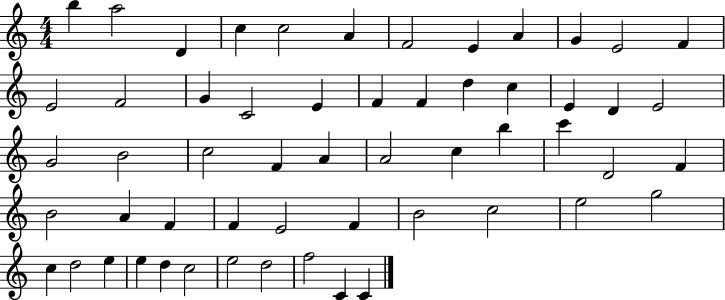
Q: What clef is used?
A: treble